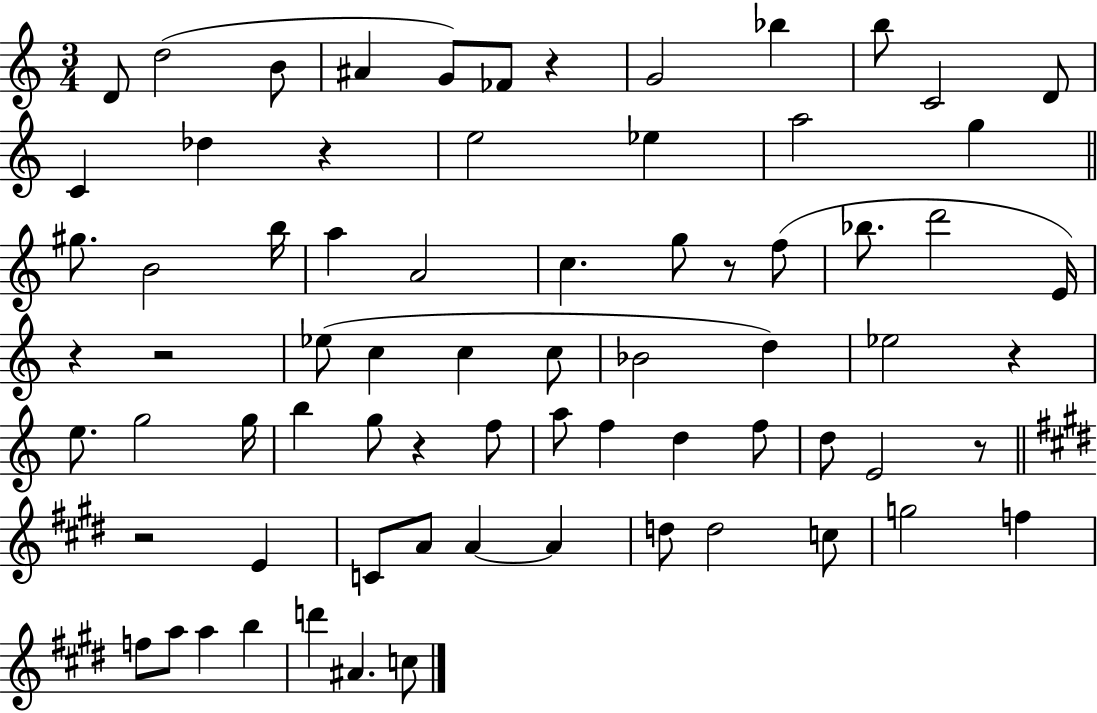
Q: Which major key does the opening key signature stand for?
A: C major